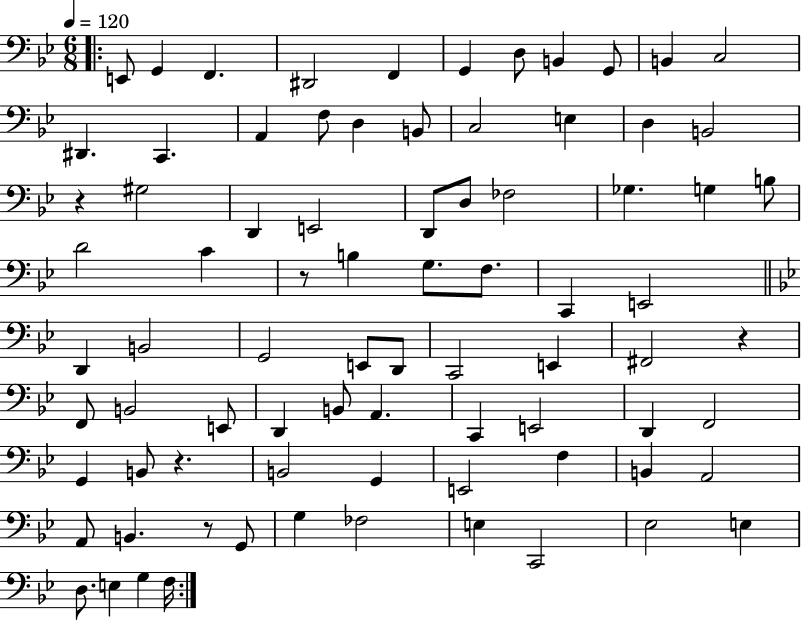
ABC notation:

X:1
T:
M:6/8
L:1/8
Q:1/4=120
K:Bb clef=bass
|: =E,, G,,2 F,,3 | ^D,,4 F,,2 | G,,2 D, =B,,2 G,, | =B,,2 C,4 |
^D,,3 C,,3 | A,,2 F, D,2 =B,, | C,4 =E,2 | D,2 =B,,4 |
z2 ^G,4 | D,,2 =E,,4 | D,, D, _F,4 | _G,3 =G,2 =B, |
D4 C2 | z =B,2 G,3/2 F,3/2 | C,,2 =E,,4 ||
K:Bb clef=bass
D,,2 =B,,4 | G,,4 =E,, D,, | C,,4 =E,,2 | ^F,,4 z2 |
F,, =B,,4 =E,, | D,,2 =B,, A,,3 | C,,2 =E,,4 | D,,2 F,,4 |
G,,2 =B,, z3 | =B,,4 G,,2 | =E,,4 F,2 | =B,,2 A,,4 |
A,, =B,,3 z G,, | G,2 _F,4 | =E,2 C,,4 | E,4 =E,2 |
D,3/2 =E,2 G,2 F,/2 :|